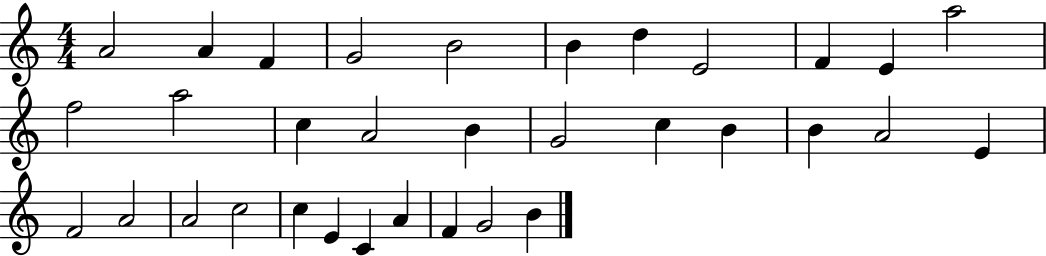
A4/h A4/q F4/q G4/h B4/h B4/q D5/q E4/h F4/q E4/q A5/h F5/h A5/h C5/q A4/h B4/q G4/h C5/q B4/q B4/q A4/h E4/q F4/h A4/h A4/h C5/h C5/q E4/q C4/q A4/q F4/q G4/h B4/q